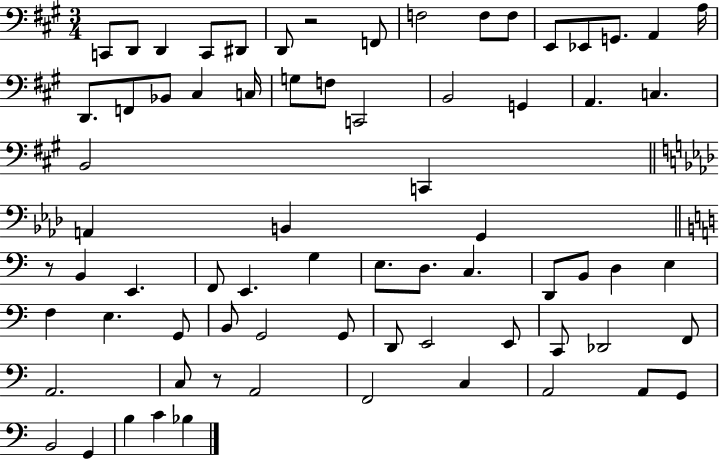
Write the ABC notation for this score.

X:1
T:
M:3/4
L:1/8
K:A clef=bass
=C,, D,, D,,2 =C,, ^D,, | D,, z4 =F,, | =F,4 =F, =F, | E,, _E,, =G,,3/2 A,,2 A,/2 |
D,,3/2 =F,, _B,, C,2 =C,/2 | =G, =F, =C,,4 | B,,4 =G,,2 | A,,3 =C,3 |
B,,4 =C,,2 ||
K:Ab clef=bass
=A,,2 =B,,2 G,,2 ||
K:C clef=bass
z B,,2 E,,3 | F,, E,,3 G,2 | E,3/2 D,3/2 C,3 | D,, B,, D,2 E,2 |
F,2 E,3 G,, | B,, G,,4 G,, | D,, E,,4 E,, | C,, _D,,4 F,, |
A,,6 | C, z A,,4 | F,,4 C,2 | A,,4 A,, G,, |
B,,4 G,,2 | B,2 C2 _B,2 |]